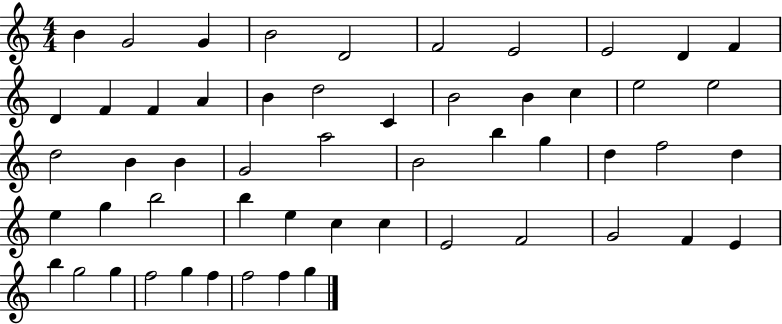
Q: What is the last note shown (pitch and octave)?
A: G5